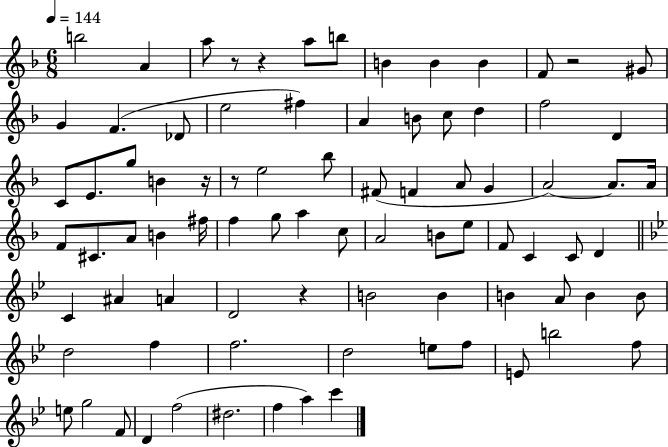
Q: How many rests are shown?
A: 6